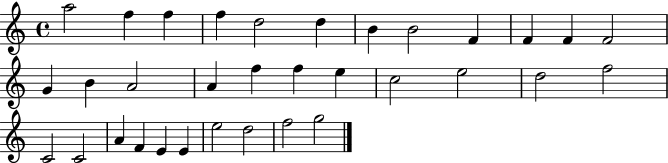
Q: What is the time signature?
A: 4/4